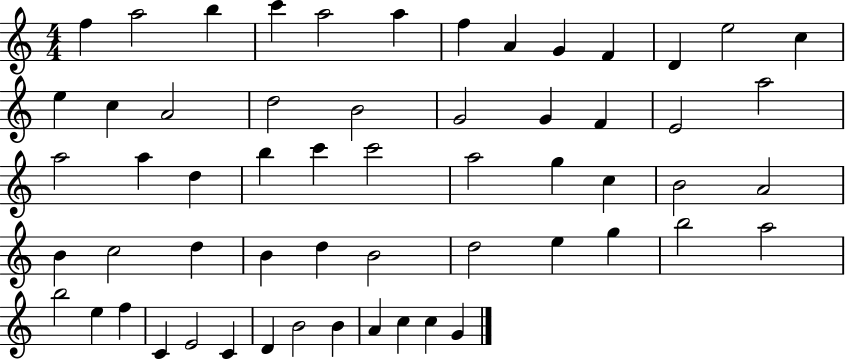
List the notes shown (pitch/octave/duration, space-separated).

F5/q A5/h B5/q C6/q A5/h A5/q F5/q A4/q G4/q F4/q D4/q E5/h C5/q E5/q C5/q A4/h D5/h B4/h G4/h G4/q F4/q E4/h A5/h A5/h A5/q D5/q B5/q C6/q C6/h A5/h G5/q C5/q B4/h A4/h B4/q C5/h D5/q B4/q D5/q B4/h D5/h E5/q G5/q B5/h A5/h B5/h E5/q F5/q C4/q E4/h C4/q D4/q B4/h B4/q A4/q C5/q C5/q G4/q